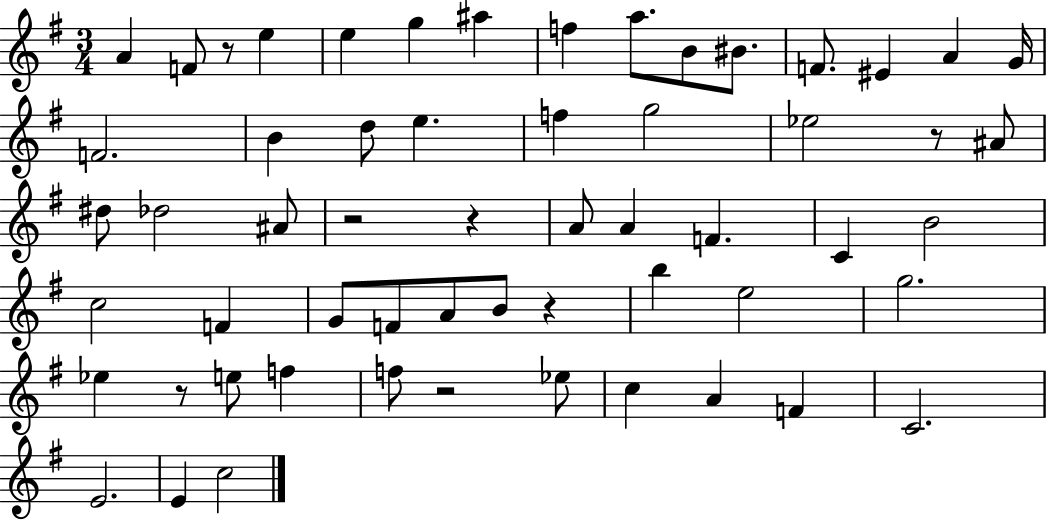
{
  \clef treble
  \numericTimeSignature
  \time 3/4
  \key g \major
  a'4 f'8 r8 e''4 | e''4 g''4 ais''4 | f''4 a''8. b'8 bis'8. | f'8. eis'4 a'4 g'16 | \break f'2. | b'4 d''8 e''4. | f''4 g''2 | ees''2 r8 ais'8 | \break dis''8 des''2 ais'8 | r2 r4 | a'8 a'4 f'4. | c'4 b'2 | \break c''2 f'4 | g'8 f'8 a'8 b'8 r4 | b''4 e''2 | g''2. | \break ees''4 r8 e''8 f''4 | f''8 r2 ees''8 | c''4 a'4 f'4 | c'2. | \break e'2. | e'4 c''2 | \bar "|."
}